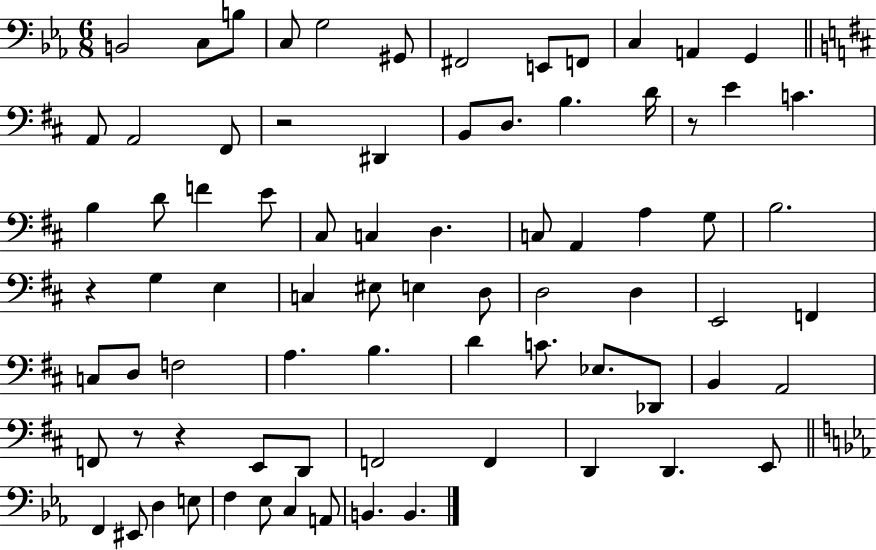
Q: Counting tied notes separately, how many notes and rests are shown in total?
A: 78